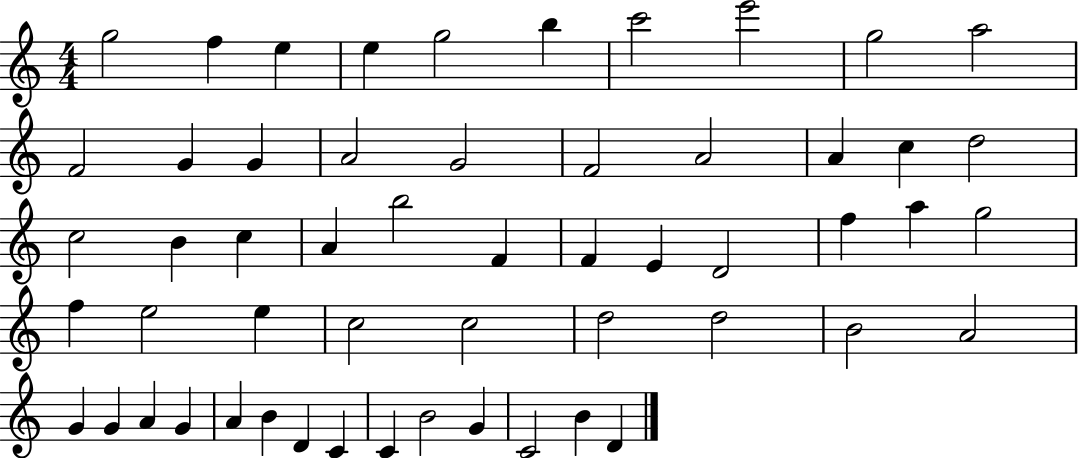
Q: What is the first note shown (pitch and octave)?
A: G5